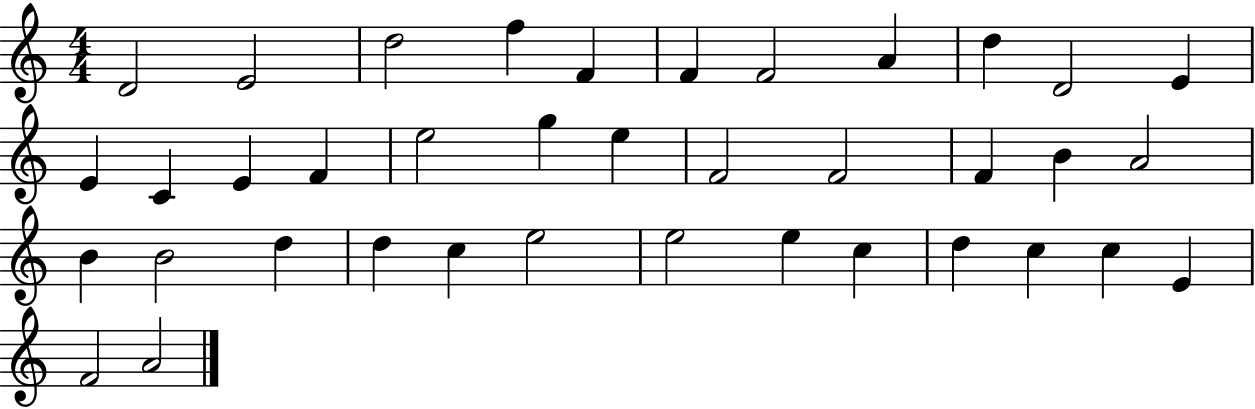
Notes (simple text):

D4/h E4/h D5/h F5/q F4/q F4/q F4/h A4/q D5/q D4/h E4/q E4/q C4/q E4/q F4/q E5/h G5/q E5/q F4/h F4/h F4/q B4/q A4/h B4/q B4/h D5/q D5/q C5/q E5/h E5/h E5/q C5/q D5/q C5/q C5/q E4/q F4/h A4/h